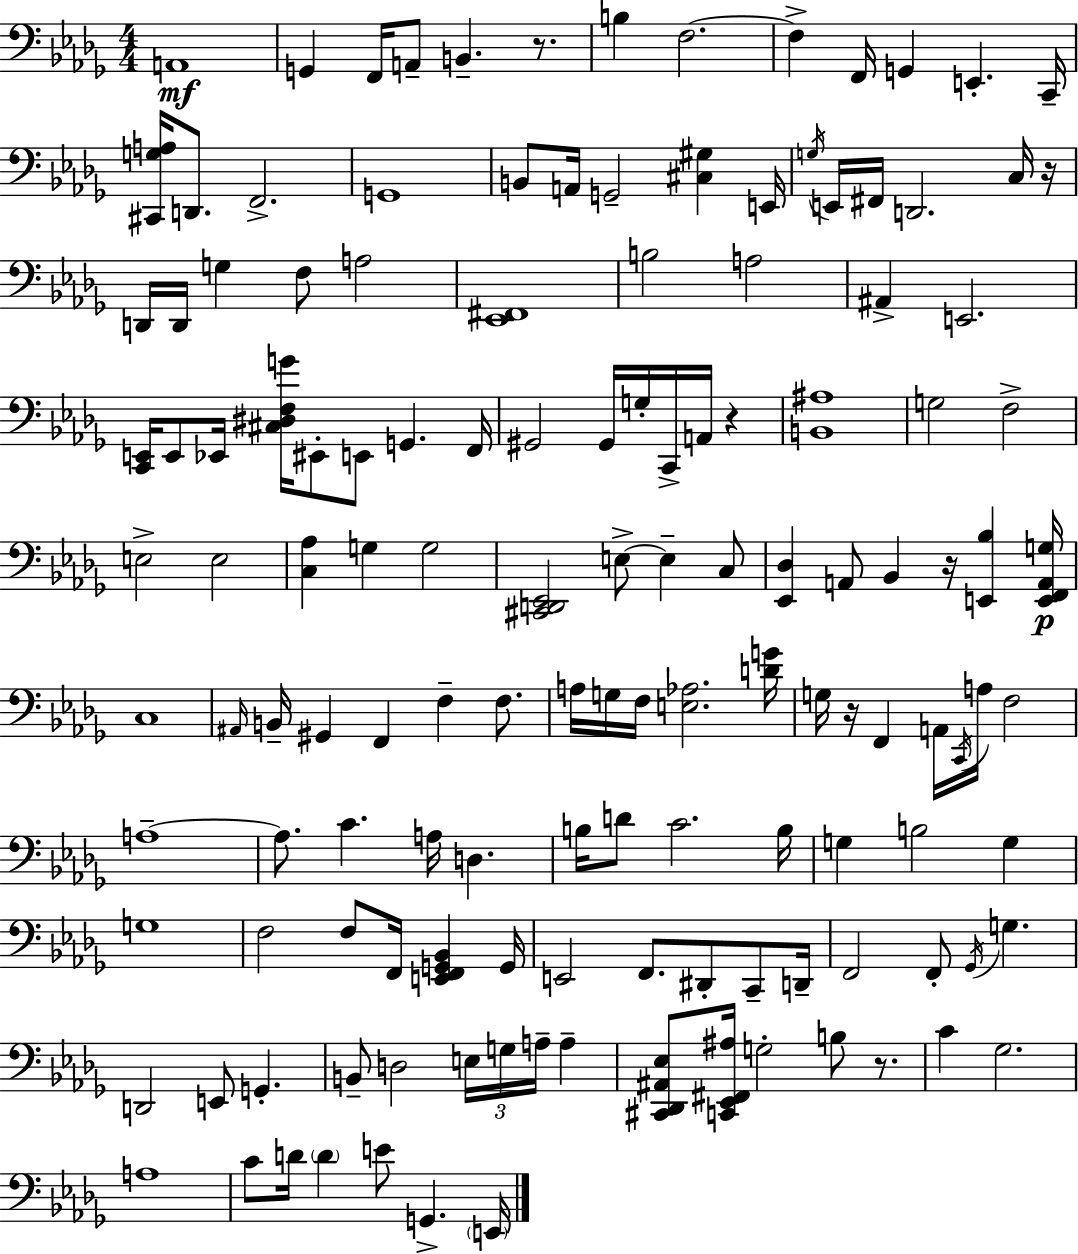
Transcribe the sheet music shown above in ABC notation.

X:1
T:
M:4/4
L:1/8
K:Bbm clef=bass
!mf!=A,,8 | =G,,2 F,,/2 !tenuto!=A,, !tenuto!=B,,3 z3/2 | =B,2 F,6- | !accent!F,2 F,,/2 =G,,2 .=E,,3 !tenuto!C,,/2 |
[^C,,=G,=A,]/2 =D,,3/2 !accent!F,,6 | =G,,8 | =B,, =A,,/2 !tenuto!=G,,4 [^C,^G,]2 =E,,/2 | {/=G,/2} =E,,/2 ^F,,/2 =D,,6 C,/2 z/2 |
=D,,/2 =D,,/2 =G,2 F, =A,4 | [E,,^F,,]8 | =B,4 =A,4 | !accent!^A,,2 =E,,6 |
[C,,=E,,]/2 =E,, _E,,/2 [^C,^D,F,=G]/2 .^E,, =E,, =G,,3 F,,/2 | ^G,,4 ^G,,/2 .=G,/2 !accent!C,,/2 =A,,/2 z2 | [=B,,^A,]8 | =G,4 !accent!F,4 |
!accent!=E,4 =E,4 | [C,A,]2 =G,2 =G,4 | [^C,,=D,,E,,]4 !accent!=E,- !tenuto!=E,2 =C, | [E,,D,]2 =A,, B,,2 z/2 [=E,,B,]2 !p![=E,,F,,=A,,=G,]/2 |
C,8 | {^A,,/2} !tenuto!=B,,/2 ^G,,2 F,,2 !tenuto!F,2 F,3/2 | =A,/2 =G,/2 F,/2 [=E,_A,]6 [=D=G]/2 | =G,/2 z/2 F,,2 =A,,/2 {/C,,/2} =A,/2 F,4 |
!tenuto!=A,8- | =A,3/2 C3 =A,/2 =D,3 | =B,/2 =D C6 =B,/2 | =G,2 =B,4 =G,2 |
=G,8 | F,4 F, F,,/2 [=E,,F,,=G,,B,,]2 =G,,/2 | =E,,4 F,,3/2 .^D,, !tenuto!C,, !tenuto!=D,,/2 | F,,4 .F,, {/G,,/2} =G,3 |
=D,,4 =E,, .=G,,3 | !tenuto!=B,, =D,4 (3=E,/2 =G,/2 !tenuto!=A,/2 !tenuto!=A,2 | [^C,,D,,^A,,E,] [=C,,E,,^F,,^A,]/2 .=G,4 =B, z3/2 | C2 G,6 |
=A,8 | C =D/2 =D2 =E !accent!=G,,3 =E,,/2 |]